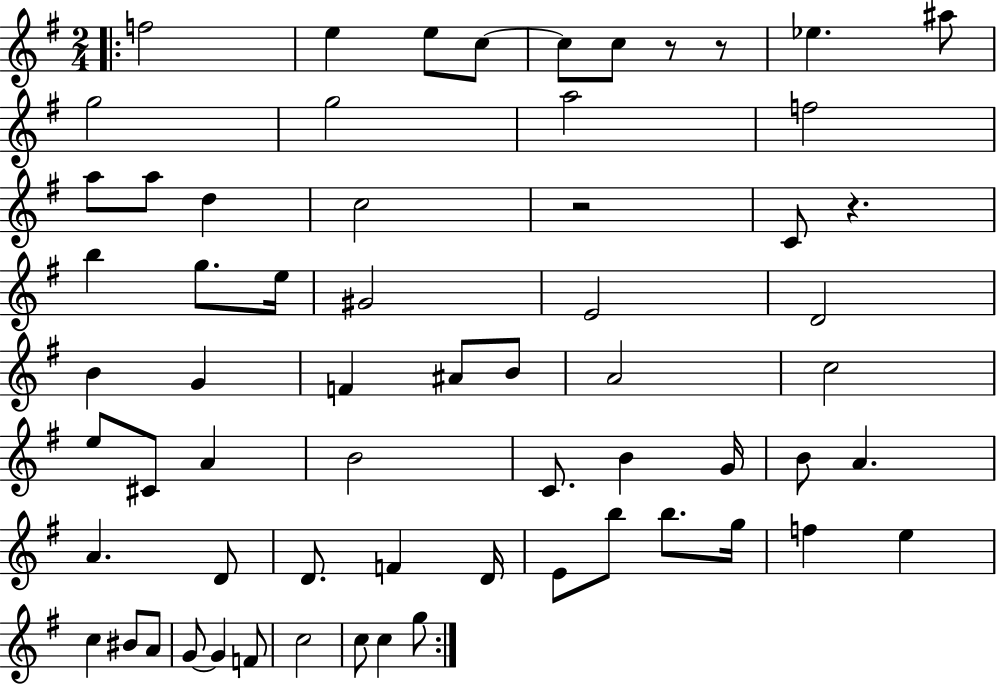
{
  \clef treble
  \numericTimeSignature
  \time 2/4
  \key g \major
  \repeat volta 2 { \bar ".|:" f''2 | e''4 e''8 c''8~ | c''8 c''8 r8 r8 | ees''4. ais''8 | \break g''2 | g''2 | a''2 | f''2 | \break a''8 a''8 d''4 | c''2 | r2 | c'8 r4. | \break b''4 g''8. e''16 | gis'2 | e'2 | d'2 | \break b'4 g'4 | f'4 ais'8 b'8 | a'2 | c''2 | \break e''8 cis'8 a'4 | b'2 | c'8. b'4 g'16 | b'8 a'4. | \break a'4. d'8 | d'8. f'4 d'16 | e'8 b''8 b''8. g''16 | f''4 e''4 | \break c''4 bis'8 a'8 | g'8~ g'4 f'8 | c''2 | c''8 c''4 g''8 | \break }
}